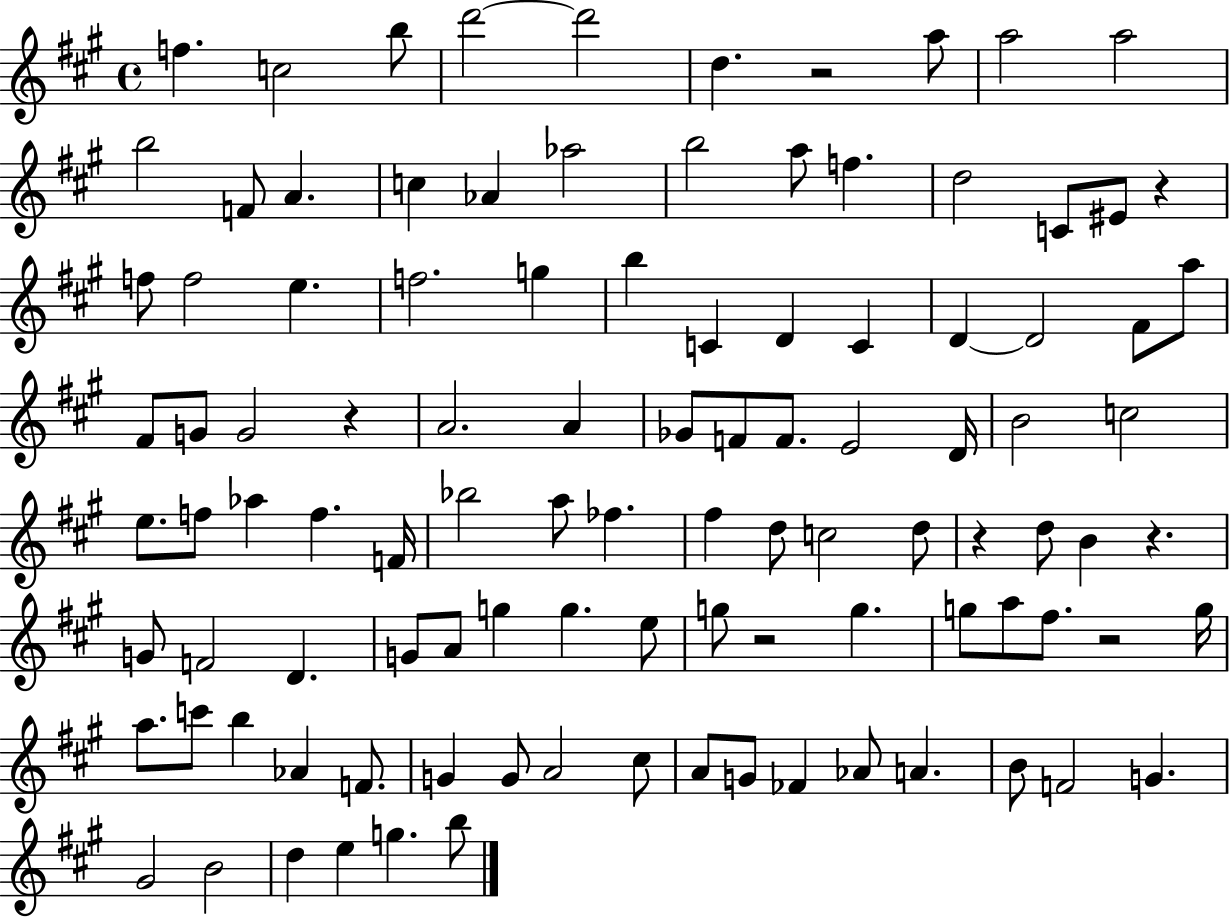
{
  \clef treble
  \time 4/4
  \defaultTimeSignature
  \key a \major
  f''4. c''2 b''8 | d'''2~ d'''2 | d''4. r2 a''8 | a''2 a''2 | \break b''2 f'8 a'4. | c''4 aes'4 aes''2 | b''2 a''8 f''4. | d''2 c'8 eis'8 r4 | \break f''8 f''2 e''4. | f''2. g''4 | b''4 c'4 d'4 c'4 | d'4~ d'2 fis'8 a''8 | \break fis'8 g'8 g'2 r4 | a'2. a'4 | ges'8 f'8 f'8. e'2 d'16 | b'2 c''2 | \break e''8. f''8 aes''4 f''4. f'16 | bes''2 a''8 fes''4. | fis''4 d''8 c''2 d''8 | r4 d''8 b'4 r4. | \break g'8 f'2 d'4. | g'8 a'8 g''4 g''4. e''8 | g''8 r2 g''4. | g''8 a''8 fis''8. r2 g''16 | \break a''8. c'''8 b''4 aes'4 f'8. | g'4 g'8 a'2 cis''8 | a'8 g'8 fes'4 aes'8 a'4. | b'8 f'2 g'4. | \break gis'2 b'2 | d''4 e''4 g''4. b''8 | \bar "|."
}